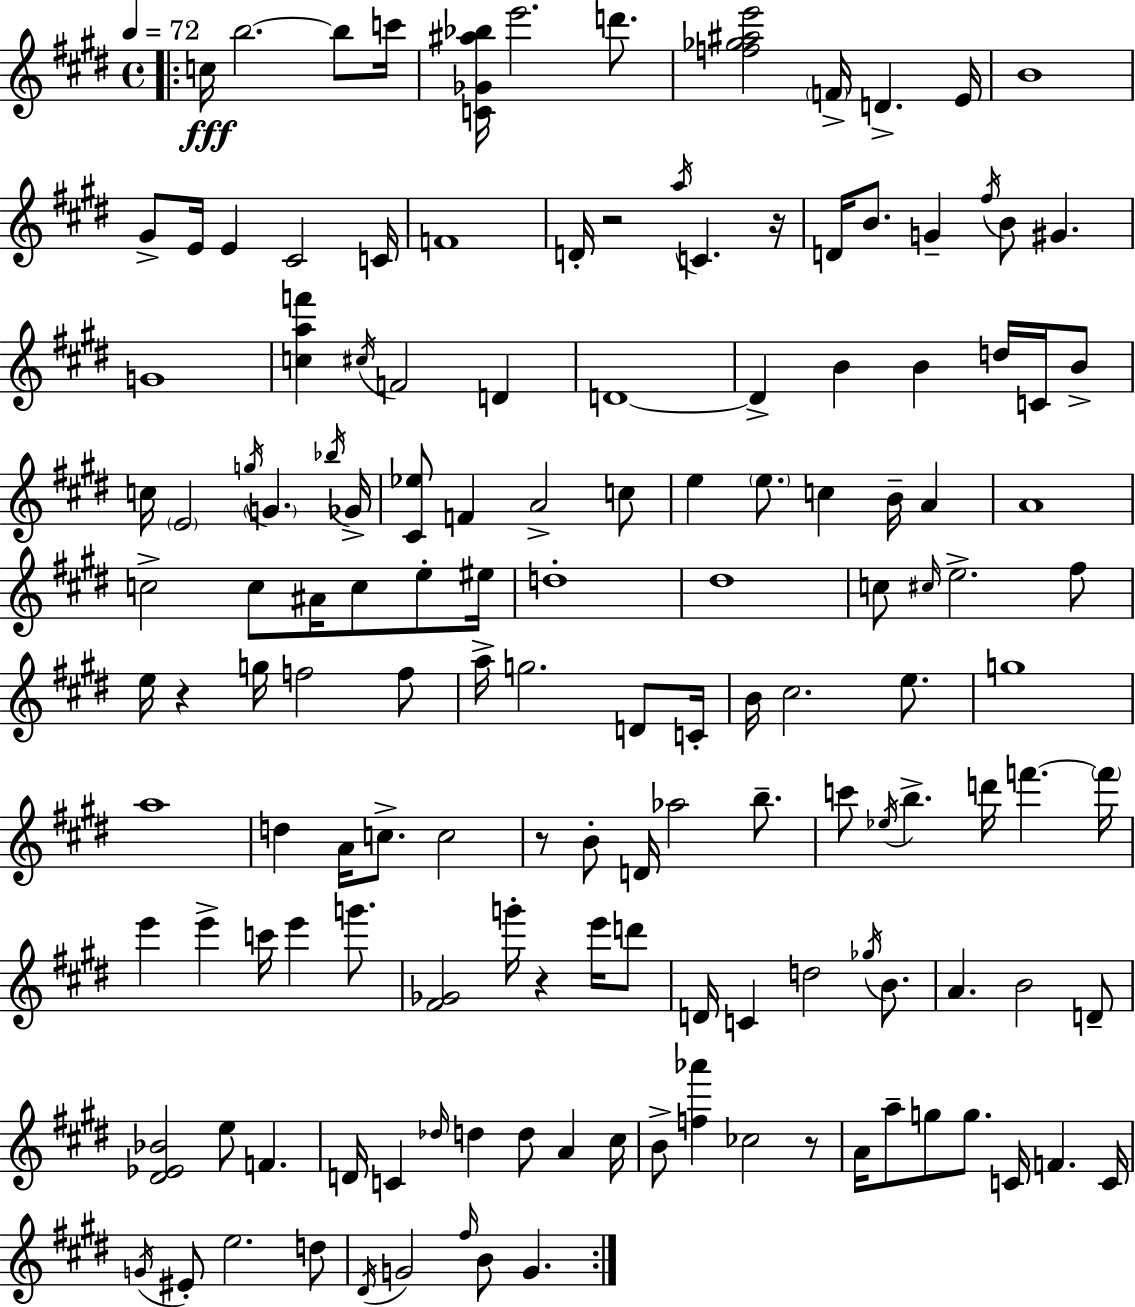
X:1
T:
M:C
L:1/8
Q:1/4=72
K:E
|: !fff!=c/2 b6- b =c'/2 | [=C_G^a_b]/2 e'6 =d'3/2 | [=f_g^ae']4 !accent!=F/2 !accent!=D3 E/2 | B8 |
!accent!G E/2 E2 C4 =C/2 | =F8 | .=D/2 z4 {/a/2} =C3 z/2 | =D/2 B3/2 !tenuto!=G2 {/f/2} B ^G3 |
=G8 | [=ca=f']2 {/^c/2} =F4 =D2 | =D8- | !accent!=D2 B2 B2 =d/2 =C/2 !accent!B |
=c/2 E4 {/=g/2} =G3 {/_b/2} !accent!_G/2 | [C_e] =F2 !accent!A4 =c | e2 e3/2 =c2 !tenuto!B/2 A2 | A8 |
!accent!=c4 =c ^A/2 =c .e ^e/2 | .=d8 | d8 | =c {^c/2} !accent!e6 f |
e/2 z2 =g/2 =f4 =f | !accent!a/2 =g6 =D .=C/2 | B/2 c6 e3/2 | =g8 |
a8 | =d2 A/2 !accent!=c3/2 =c4 | z .B =D/2 _a4 !tenuto!b3/2 | =c' {/_e/2} !accent!b3 =d'/2 =f'3- =f'/2 |
e'2 !accent!e'2 =c'/2 e'2 =g'3/2 | [F_G]4 .=g'/2 z2 e'/2 =d' | =D/2 =C2 =d4 {/_g/2} B3/2 | A3 B4 !tenuto!=D |
[D_E_B]4 =e =F3 | =D/2 =C2 {_d/2} =d2 =d A2 ^c/2 | !accent!B [=f_a']2 _c4 z | A/2 !tenuto!a =g =g3/2 =C/2 =F3 =C/2 |
{/=G/2} .^E =e6 =d | {/D/2} =G4 {f/2} B =G3 :|